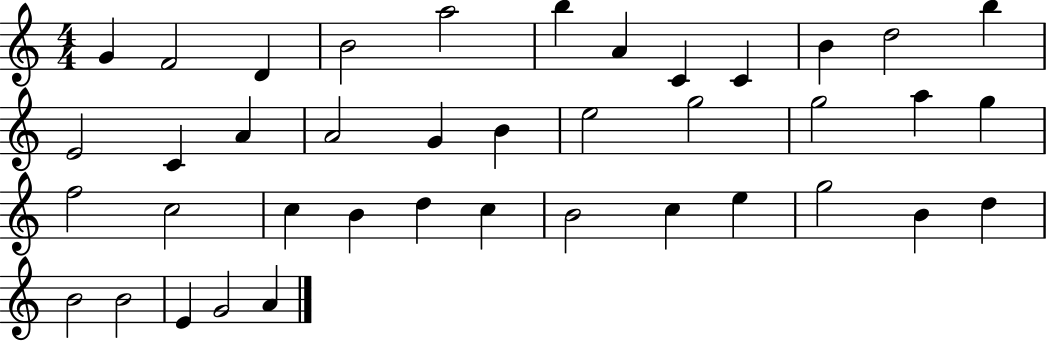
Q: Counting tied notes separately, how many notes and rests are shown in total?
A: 40